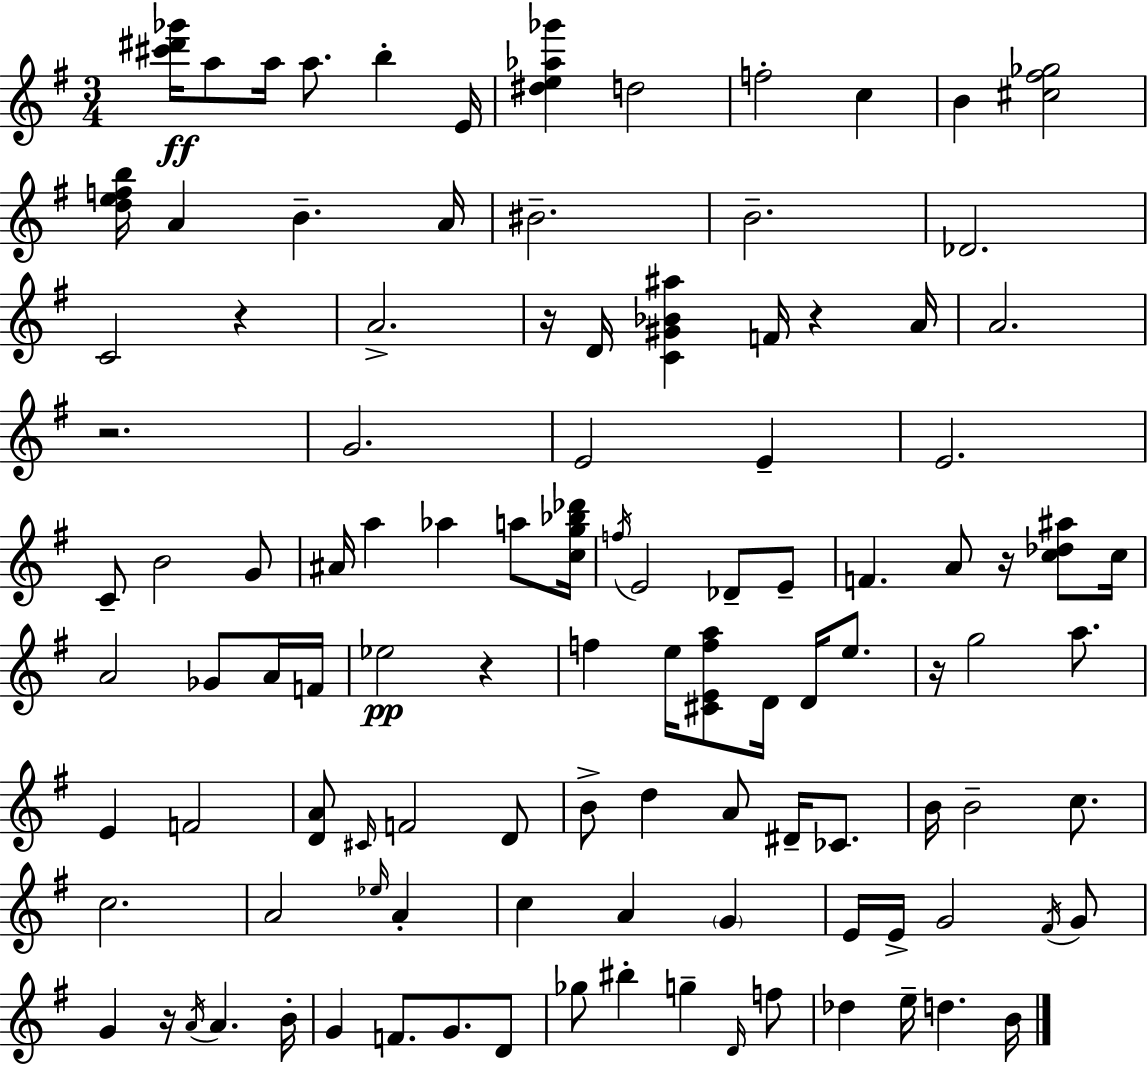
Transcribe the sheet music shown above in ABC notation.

X:1
T:
M:3/4
L:1/8
K:Em
!ff![^c'^d'_g']/2 a a/2 a3/2 .b2 E/2 | [^de_a_g']2 =d4 | .=f4 c2 | B2 [^cf_g]4 |
[de=fb]/2 A2 !tenuto!B3 A/2 | !tenuto!^B6 | !tenuto!B6 | _D6 |
C4 z2 | !accent!A6 | z/2 D/2 [C^G_B^a]2 =F/2 z2 =A/2 | A6 |
z6 | G6 | E4 !tenuto!E2 | E6 |
!tenuto!C B4 G | ^A/2 =a2 _a2 =a [cg_b_d']/2 | {/=f/2} E4 !tenuto!_D !tenuto!E | =F3 A z/2 [c_d^a] c/2 |
A4 _G A/2 =F/2 | !pp!_e4 z2 | =f2 e/2 [^CE=fa] D/2 D/2 e3/2 | z/2 g4 a3/2 |
E2 =F4 | [DA] {^C/2} =F4 D | !accent!B d2 A !tenuto!^D/2 _C3/2 | B/2 !tenuto!B4 c3/2 |
c6 | A4 {_e/2} .A2 | c2 A2 G2 | E/2 !accent!E/2 G4 {/F/2} G |
G2 z/2 {/A/2} A3 .B/2 | G2 =F3/2 G3/2 D | _g .^b2 !tenuto!=g2 {D/2} =f | _d2 !tenuto!e/2 =d3 B/2 |]